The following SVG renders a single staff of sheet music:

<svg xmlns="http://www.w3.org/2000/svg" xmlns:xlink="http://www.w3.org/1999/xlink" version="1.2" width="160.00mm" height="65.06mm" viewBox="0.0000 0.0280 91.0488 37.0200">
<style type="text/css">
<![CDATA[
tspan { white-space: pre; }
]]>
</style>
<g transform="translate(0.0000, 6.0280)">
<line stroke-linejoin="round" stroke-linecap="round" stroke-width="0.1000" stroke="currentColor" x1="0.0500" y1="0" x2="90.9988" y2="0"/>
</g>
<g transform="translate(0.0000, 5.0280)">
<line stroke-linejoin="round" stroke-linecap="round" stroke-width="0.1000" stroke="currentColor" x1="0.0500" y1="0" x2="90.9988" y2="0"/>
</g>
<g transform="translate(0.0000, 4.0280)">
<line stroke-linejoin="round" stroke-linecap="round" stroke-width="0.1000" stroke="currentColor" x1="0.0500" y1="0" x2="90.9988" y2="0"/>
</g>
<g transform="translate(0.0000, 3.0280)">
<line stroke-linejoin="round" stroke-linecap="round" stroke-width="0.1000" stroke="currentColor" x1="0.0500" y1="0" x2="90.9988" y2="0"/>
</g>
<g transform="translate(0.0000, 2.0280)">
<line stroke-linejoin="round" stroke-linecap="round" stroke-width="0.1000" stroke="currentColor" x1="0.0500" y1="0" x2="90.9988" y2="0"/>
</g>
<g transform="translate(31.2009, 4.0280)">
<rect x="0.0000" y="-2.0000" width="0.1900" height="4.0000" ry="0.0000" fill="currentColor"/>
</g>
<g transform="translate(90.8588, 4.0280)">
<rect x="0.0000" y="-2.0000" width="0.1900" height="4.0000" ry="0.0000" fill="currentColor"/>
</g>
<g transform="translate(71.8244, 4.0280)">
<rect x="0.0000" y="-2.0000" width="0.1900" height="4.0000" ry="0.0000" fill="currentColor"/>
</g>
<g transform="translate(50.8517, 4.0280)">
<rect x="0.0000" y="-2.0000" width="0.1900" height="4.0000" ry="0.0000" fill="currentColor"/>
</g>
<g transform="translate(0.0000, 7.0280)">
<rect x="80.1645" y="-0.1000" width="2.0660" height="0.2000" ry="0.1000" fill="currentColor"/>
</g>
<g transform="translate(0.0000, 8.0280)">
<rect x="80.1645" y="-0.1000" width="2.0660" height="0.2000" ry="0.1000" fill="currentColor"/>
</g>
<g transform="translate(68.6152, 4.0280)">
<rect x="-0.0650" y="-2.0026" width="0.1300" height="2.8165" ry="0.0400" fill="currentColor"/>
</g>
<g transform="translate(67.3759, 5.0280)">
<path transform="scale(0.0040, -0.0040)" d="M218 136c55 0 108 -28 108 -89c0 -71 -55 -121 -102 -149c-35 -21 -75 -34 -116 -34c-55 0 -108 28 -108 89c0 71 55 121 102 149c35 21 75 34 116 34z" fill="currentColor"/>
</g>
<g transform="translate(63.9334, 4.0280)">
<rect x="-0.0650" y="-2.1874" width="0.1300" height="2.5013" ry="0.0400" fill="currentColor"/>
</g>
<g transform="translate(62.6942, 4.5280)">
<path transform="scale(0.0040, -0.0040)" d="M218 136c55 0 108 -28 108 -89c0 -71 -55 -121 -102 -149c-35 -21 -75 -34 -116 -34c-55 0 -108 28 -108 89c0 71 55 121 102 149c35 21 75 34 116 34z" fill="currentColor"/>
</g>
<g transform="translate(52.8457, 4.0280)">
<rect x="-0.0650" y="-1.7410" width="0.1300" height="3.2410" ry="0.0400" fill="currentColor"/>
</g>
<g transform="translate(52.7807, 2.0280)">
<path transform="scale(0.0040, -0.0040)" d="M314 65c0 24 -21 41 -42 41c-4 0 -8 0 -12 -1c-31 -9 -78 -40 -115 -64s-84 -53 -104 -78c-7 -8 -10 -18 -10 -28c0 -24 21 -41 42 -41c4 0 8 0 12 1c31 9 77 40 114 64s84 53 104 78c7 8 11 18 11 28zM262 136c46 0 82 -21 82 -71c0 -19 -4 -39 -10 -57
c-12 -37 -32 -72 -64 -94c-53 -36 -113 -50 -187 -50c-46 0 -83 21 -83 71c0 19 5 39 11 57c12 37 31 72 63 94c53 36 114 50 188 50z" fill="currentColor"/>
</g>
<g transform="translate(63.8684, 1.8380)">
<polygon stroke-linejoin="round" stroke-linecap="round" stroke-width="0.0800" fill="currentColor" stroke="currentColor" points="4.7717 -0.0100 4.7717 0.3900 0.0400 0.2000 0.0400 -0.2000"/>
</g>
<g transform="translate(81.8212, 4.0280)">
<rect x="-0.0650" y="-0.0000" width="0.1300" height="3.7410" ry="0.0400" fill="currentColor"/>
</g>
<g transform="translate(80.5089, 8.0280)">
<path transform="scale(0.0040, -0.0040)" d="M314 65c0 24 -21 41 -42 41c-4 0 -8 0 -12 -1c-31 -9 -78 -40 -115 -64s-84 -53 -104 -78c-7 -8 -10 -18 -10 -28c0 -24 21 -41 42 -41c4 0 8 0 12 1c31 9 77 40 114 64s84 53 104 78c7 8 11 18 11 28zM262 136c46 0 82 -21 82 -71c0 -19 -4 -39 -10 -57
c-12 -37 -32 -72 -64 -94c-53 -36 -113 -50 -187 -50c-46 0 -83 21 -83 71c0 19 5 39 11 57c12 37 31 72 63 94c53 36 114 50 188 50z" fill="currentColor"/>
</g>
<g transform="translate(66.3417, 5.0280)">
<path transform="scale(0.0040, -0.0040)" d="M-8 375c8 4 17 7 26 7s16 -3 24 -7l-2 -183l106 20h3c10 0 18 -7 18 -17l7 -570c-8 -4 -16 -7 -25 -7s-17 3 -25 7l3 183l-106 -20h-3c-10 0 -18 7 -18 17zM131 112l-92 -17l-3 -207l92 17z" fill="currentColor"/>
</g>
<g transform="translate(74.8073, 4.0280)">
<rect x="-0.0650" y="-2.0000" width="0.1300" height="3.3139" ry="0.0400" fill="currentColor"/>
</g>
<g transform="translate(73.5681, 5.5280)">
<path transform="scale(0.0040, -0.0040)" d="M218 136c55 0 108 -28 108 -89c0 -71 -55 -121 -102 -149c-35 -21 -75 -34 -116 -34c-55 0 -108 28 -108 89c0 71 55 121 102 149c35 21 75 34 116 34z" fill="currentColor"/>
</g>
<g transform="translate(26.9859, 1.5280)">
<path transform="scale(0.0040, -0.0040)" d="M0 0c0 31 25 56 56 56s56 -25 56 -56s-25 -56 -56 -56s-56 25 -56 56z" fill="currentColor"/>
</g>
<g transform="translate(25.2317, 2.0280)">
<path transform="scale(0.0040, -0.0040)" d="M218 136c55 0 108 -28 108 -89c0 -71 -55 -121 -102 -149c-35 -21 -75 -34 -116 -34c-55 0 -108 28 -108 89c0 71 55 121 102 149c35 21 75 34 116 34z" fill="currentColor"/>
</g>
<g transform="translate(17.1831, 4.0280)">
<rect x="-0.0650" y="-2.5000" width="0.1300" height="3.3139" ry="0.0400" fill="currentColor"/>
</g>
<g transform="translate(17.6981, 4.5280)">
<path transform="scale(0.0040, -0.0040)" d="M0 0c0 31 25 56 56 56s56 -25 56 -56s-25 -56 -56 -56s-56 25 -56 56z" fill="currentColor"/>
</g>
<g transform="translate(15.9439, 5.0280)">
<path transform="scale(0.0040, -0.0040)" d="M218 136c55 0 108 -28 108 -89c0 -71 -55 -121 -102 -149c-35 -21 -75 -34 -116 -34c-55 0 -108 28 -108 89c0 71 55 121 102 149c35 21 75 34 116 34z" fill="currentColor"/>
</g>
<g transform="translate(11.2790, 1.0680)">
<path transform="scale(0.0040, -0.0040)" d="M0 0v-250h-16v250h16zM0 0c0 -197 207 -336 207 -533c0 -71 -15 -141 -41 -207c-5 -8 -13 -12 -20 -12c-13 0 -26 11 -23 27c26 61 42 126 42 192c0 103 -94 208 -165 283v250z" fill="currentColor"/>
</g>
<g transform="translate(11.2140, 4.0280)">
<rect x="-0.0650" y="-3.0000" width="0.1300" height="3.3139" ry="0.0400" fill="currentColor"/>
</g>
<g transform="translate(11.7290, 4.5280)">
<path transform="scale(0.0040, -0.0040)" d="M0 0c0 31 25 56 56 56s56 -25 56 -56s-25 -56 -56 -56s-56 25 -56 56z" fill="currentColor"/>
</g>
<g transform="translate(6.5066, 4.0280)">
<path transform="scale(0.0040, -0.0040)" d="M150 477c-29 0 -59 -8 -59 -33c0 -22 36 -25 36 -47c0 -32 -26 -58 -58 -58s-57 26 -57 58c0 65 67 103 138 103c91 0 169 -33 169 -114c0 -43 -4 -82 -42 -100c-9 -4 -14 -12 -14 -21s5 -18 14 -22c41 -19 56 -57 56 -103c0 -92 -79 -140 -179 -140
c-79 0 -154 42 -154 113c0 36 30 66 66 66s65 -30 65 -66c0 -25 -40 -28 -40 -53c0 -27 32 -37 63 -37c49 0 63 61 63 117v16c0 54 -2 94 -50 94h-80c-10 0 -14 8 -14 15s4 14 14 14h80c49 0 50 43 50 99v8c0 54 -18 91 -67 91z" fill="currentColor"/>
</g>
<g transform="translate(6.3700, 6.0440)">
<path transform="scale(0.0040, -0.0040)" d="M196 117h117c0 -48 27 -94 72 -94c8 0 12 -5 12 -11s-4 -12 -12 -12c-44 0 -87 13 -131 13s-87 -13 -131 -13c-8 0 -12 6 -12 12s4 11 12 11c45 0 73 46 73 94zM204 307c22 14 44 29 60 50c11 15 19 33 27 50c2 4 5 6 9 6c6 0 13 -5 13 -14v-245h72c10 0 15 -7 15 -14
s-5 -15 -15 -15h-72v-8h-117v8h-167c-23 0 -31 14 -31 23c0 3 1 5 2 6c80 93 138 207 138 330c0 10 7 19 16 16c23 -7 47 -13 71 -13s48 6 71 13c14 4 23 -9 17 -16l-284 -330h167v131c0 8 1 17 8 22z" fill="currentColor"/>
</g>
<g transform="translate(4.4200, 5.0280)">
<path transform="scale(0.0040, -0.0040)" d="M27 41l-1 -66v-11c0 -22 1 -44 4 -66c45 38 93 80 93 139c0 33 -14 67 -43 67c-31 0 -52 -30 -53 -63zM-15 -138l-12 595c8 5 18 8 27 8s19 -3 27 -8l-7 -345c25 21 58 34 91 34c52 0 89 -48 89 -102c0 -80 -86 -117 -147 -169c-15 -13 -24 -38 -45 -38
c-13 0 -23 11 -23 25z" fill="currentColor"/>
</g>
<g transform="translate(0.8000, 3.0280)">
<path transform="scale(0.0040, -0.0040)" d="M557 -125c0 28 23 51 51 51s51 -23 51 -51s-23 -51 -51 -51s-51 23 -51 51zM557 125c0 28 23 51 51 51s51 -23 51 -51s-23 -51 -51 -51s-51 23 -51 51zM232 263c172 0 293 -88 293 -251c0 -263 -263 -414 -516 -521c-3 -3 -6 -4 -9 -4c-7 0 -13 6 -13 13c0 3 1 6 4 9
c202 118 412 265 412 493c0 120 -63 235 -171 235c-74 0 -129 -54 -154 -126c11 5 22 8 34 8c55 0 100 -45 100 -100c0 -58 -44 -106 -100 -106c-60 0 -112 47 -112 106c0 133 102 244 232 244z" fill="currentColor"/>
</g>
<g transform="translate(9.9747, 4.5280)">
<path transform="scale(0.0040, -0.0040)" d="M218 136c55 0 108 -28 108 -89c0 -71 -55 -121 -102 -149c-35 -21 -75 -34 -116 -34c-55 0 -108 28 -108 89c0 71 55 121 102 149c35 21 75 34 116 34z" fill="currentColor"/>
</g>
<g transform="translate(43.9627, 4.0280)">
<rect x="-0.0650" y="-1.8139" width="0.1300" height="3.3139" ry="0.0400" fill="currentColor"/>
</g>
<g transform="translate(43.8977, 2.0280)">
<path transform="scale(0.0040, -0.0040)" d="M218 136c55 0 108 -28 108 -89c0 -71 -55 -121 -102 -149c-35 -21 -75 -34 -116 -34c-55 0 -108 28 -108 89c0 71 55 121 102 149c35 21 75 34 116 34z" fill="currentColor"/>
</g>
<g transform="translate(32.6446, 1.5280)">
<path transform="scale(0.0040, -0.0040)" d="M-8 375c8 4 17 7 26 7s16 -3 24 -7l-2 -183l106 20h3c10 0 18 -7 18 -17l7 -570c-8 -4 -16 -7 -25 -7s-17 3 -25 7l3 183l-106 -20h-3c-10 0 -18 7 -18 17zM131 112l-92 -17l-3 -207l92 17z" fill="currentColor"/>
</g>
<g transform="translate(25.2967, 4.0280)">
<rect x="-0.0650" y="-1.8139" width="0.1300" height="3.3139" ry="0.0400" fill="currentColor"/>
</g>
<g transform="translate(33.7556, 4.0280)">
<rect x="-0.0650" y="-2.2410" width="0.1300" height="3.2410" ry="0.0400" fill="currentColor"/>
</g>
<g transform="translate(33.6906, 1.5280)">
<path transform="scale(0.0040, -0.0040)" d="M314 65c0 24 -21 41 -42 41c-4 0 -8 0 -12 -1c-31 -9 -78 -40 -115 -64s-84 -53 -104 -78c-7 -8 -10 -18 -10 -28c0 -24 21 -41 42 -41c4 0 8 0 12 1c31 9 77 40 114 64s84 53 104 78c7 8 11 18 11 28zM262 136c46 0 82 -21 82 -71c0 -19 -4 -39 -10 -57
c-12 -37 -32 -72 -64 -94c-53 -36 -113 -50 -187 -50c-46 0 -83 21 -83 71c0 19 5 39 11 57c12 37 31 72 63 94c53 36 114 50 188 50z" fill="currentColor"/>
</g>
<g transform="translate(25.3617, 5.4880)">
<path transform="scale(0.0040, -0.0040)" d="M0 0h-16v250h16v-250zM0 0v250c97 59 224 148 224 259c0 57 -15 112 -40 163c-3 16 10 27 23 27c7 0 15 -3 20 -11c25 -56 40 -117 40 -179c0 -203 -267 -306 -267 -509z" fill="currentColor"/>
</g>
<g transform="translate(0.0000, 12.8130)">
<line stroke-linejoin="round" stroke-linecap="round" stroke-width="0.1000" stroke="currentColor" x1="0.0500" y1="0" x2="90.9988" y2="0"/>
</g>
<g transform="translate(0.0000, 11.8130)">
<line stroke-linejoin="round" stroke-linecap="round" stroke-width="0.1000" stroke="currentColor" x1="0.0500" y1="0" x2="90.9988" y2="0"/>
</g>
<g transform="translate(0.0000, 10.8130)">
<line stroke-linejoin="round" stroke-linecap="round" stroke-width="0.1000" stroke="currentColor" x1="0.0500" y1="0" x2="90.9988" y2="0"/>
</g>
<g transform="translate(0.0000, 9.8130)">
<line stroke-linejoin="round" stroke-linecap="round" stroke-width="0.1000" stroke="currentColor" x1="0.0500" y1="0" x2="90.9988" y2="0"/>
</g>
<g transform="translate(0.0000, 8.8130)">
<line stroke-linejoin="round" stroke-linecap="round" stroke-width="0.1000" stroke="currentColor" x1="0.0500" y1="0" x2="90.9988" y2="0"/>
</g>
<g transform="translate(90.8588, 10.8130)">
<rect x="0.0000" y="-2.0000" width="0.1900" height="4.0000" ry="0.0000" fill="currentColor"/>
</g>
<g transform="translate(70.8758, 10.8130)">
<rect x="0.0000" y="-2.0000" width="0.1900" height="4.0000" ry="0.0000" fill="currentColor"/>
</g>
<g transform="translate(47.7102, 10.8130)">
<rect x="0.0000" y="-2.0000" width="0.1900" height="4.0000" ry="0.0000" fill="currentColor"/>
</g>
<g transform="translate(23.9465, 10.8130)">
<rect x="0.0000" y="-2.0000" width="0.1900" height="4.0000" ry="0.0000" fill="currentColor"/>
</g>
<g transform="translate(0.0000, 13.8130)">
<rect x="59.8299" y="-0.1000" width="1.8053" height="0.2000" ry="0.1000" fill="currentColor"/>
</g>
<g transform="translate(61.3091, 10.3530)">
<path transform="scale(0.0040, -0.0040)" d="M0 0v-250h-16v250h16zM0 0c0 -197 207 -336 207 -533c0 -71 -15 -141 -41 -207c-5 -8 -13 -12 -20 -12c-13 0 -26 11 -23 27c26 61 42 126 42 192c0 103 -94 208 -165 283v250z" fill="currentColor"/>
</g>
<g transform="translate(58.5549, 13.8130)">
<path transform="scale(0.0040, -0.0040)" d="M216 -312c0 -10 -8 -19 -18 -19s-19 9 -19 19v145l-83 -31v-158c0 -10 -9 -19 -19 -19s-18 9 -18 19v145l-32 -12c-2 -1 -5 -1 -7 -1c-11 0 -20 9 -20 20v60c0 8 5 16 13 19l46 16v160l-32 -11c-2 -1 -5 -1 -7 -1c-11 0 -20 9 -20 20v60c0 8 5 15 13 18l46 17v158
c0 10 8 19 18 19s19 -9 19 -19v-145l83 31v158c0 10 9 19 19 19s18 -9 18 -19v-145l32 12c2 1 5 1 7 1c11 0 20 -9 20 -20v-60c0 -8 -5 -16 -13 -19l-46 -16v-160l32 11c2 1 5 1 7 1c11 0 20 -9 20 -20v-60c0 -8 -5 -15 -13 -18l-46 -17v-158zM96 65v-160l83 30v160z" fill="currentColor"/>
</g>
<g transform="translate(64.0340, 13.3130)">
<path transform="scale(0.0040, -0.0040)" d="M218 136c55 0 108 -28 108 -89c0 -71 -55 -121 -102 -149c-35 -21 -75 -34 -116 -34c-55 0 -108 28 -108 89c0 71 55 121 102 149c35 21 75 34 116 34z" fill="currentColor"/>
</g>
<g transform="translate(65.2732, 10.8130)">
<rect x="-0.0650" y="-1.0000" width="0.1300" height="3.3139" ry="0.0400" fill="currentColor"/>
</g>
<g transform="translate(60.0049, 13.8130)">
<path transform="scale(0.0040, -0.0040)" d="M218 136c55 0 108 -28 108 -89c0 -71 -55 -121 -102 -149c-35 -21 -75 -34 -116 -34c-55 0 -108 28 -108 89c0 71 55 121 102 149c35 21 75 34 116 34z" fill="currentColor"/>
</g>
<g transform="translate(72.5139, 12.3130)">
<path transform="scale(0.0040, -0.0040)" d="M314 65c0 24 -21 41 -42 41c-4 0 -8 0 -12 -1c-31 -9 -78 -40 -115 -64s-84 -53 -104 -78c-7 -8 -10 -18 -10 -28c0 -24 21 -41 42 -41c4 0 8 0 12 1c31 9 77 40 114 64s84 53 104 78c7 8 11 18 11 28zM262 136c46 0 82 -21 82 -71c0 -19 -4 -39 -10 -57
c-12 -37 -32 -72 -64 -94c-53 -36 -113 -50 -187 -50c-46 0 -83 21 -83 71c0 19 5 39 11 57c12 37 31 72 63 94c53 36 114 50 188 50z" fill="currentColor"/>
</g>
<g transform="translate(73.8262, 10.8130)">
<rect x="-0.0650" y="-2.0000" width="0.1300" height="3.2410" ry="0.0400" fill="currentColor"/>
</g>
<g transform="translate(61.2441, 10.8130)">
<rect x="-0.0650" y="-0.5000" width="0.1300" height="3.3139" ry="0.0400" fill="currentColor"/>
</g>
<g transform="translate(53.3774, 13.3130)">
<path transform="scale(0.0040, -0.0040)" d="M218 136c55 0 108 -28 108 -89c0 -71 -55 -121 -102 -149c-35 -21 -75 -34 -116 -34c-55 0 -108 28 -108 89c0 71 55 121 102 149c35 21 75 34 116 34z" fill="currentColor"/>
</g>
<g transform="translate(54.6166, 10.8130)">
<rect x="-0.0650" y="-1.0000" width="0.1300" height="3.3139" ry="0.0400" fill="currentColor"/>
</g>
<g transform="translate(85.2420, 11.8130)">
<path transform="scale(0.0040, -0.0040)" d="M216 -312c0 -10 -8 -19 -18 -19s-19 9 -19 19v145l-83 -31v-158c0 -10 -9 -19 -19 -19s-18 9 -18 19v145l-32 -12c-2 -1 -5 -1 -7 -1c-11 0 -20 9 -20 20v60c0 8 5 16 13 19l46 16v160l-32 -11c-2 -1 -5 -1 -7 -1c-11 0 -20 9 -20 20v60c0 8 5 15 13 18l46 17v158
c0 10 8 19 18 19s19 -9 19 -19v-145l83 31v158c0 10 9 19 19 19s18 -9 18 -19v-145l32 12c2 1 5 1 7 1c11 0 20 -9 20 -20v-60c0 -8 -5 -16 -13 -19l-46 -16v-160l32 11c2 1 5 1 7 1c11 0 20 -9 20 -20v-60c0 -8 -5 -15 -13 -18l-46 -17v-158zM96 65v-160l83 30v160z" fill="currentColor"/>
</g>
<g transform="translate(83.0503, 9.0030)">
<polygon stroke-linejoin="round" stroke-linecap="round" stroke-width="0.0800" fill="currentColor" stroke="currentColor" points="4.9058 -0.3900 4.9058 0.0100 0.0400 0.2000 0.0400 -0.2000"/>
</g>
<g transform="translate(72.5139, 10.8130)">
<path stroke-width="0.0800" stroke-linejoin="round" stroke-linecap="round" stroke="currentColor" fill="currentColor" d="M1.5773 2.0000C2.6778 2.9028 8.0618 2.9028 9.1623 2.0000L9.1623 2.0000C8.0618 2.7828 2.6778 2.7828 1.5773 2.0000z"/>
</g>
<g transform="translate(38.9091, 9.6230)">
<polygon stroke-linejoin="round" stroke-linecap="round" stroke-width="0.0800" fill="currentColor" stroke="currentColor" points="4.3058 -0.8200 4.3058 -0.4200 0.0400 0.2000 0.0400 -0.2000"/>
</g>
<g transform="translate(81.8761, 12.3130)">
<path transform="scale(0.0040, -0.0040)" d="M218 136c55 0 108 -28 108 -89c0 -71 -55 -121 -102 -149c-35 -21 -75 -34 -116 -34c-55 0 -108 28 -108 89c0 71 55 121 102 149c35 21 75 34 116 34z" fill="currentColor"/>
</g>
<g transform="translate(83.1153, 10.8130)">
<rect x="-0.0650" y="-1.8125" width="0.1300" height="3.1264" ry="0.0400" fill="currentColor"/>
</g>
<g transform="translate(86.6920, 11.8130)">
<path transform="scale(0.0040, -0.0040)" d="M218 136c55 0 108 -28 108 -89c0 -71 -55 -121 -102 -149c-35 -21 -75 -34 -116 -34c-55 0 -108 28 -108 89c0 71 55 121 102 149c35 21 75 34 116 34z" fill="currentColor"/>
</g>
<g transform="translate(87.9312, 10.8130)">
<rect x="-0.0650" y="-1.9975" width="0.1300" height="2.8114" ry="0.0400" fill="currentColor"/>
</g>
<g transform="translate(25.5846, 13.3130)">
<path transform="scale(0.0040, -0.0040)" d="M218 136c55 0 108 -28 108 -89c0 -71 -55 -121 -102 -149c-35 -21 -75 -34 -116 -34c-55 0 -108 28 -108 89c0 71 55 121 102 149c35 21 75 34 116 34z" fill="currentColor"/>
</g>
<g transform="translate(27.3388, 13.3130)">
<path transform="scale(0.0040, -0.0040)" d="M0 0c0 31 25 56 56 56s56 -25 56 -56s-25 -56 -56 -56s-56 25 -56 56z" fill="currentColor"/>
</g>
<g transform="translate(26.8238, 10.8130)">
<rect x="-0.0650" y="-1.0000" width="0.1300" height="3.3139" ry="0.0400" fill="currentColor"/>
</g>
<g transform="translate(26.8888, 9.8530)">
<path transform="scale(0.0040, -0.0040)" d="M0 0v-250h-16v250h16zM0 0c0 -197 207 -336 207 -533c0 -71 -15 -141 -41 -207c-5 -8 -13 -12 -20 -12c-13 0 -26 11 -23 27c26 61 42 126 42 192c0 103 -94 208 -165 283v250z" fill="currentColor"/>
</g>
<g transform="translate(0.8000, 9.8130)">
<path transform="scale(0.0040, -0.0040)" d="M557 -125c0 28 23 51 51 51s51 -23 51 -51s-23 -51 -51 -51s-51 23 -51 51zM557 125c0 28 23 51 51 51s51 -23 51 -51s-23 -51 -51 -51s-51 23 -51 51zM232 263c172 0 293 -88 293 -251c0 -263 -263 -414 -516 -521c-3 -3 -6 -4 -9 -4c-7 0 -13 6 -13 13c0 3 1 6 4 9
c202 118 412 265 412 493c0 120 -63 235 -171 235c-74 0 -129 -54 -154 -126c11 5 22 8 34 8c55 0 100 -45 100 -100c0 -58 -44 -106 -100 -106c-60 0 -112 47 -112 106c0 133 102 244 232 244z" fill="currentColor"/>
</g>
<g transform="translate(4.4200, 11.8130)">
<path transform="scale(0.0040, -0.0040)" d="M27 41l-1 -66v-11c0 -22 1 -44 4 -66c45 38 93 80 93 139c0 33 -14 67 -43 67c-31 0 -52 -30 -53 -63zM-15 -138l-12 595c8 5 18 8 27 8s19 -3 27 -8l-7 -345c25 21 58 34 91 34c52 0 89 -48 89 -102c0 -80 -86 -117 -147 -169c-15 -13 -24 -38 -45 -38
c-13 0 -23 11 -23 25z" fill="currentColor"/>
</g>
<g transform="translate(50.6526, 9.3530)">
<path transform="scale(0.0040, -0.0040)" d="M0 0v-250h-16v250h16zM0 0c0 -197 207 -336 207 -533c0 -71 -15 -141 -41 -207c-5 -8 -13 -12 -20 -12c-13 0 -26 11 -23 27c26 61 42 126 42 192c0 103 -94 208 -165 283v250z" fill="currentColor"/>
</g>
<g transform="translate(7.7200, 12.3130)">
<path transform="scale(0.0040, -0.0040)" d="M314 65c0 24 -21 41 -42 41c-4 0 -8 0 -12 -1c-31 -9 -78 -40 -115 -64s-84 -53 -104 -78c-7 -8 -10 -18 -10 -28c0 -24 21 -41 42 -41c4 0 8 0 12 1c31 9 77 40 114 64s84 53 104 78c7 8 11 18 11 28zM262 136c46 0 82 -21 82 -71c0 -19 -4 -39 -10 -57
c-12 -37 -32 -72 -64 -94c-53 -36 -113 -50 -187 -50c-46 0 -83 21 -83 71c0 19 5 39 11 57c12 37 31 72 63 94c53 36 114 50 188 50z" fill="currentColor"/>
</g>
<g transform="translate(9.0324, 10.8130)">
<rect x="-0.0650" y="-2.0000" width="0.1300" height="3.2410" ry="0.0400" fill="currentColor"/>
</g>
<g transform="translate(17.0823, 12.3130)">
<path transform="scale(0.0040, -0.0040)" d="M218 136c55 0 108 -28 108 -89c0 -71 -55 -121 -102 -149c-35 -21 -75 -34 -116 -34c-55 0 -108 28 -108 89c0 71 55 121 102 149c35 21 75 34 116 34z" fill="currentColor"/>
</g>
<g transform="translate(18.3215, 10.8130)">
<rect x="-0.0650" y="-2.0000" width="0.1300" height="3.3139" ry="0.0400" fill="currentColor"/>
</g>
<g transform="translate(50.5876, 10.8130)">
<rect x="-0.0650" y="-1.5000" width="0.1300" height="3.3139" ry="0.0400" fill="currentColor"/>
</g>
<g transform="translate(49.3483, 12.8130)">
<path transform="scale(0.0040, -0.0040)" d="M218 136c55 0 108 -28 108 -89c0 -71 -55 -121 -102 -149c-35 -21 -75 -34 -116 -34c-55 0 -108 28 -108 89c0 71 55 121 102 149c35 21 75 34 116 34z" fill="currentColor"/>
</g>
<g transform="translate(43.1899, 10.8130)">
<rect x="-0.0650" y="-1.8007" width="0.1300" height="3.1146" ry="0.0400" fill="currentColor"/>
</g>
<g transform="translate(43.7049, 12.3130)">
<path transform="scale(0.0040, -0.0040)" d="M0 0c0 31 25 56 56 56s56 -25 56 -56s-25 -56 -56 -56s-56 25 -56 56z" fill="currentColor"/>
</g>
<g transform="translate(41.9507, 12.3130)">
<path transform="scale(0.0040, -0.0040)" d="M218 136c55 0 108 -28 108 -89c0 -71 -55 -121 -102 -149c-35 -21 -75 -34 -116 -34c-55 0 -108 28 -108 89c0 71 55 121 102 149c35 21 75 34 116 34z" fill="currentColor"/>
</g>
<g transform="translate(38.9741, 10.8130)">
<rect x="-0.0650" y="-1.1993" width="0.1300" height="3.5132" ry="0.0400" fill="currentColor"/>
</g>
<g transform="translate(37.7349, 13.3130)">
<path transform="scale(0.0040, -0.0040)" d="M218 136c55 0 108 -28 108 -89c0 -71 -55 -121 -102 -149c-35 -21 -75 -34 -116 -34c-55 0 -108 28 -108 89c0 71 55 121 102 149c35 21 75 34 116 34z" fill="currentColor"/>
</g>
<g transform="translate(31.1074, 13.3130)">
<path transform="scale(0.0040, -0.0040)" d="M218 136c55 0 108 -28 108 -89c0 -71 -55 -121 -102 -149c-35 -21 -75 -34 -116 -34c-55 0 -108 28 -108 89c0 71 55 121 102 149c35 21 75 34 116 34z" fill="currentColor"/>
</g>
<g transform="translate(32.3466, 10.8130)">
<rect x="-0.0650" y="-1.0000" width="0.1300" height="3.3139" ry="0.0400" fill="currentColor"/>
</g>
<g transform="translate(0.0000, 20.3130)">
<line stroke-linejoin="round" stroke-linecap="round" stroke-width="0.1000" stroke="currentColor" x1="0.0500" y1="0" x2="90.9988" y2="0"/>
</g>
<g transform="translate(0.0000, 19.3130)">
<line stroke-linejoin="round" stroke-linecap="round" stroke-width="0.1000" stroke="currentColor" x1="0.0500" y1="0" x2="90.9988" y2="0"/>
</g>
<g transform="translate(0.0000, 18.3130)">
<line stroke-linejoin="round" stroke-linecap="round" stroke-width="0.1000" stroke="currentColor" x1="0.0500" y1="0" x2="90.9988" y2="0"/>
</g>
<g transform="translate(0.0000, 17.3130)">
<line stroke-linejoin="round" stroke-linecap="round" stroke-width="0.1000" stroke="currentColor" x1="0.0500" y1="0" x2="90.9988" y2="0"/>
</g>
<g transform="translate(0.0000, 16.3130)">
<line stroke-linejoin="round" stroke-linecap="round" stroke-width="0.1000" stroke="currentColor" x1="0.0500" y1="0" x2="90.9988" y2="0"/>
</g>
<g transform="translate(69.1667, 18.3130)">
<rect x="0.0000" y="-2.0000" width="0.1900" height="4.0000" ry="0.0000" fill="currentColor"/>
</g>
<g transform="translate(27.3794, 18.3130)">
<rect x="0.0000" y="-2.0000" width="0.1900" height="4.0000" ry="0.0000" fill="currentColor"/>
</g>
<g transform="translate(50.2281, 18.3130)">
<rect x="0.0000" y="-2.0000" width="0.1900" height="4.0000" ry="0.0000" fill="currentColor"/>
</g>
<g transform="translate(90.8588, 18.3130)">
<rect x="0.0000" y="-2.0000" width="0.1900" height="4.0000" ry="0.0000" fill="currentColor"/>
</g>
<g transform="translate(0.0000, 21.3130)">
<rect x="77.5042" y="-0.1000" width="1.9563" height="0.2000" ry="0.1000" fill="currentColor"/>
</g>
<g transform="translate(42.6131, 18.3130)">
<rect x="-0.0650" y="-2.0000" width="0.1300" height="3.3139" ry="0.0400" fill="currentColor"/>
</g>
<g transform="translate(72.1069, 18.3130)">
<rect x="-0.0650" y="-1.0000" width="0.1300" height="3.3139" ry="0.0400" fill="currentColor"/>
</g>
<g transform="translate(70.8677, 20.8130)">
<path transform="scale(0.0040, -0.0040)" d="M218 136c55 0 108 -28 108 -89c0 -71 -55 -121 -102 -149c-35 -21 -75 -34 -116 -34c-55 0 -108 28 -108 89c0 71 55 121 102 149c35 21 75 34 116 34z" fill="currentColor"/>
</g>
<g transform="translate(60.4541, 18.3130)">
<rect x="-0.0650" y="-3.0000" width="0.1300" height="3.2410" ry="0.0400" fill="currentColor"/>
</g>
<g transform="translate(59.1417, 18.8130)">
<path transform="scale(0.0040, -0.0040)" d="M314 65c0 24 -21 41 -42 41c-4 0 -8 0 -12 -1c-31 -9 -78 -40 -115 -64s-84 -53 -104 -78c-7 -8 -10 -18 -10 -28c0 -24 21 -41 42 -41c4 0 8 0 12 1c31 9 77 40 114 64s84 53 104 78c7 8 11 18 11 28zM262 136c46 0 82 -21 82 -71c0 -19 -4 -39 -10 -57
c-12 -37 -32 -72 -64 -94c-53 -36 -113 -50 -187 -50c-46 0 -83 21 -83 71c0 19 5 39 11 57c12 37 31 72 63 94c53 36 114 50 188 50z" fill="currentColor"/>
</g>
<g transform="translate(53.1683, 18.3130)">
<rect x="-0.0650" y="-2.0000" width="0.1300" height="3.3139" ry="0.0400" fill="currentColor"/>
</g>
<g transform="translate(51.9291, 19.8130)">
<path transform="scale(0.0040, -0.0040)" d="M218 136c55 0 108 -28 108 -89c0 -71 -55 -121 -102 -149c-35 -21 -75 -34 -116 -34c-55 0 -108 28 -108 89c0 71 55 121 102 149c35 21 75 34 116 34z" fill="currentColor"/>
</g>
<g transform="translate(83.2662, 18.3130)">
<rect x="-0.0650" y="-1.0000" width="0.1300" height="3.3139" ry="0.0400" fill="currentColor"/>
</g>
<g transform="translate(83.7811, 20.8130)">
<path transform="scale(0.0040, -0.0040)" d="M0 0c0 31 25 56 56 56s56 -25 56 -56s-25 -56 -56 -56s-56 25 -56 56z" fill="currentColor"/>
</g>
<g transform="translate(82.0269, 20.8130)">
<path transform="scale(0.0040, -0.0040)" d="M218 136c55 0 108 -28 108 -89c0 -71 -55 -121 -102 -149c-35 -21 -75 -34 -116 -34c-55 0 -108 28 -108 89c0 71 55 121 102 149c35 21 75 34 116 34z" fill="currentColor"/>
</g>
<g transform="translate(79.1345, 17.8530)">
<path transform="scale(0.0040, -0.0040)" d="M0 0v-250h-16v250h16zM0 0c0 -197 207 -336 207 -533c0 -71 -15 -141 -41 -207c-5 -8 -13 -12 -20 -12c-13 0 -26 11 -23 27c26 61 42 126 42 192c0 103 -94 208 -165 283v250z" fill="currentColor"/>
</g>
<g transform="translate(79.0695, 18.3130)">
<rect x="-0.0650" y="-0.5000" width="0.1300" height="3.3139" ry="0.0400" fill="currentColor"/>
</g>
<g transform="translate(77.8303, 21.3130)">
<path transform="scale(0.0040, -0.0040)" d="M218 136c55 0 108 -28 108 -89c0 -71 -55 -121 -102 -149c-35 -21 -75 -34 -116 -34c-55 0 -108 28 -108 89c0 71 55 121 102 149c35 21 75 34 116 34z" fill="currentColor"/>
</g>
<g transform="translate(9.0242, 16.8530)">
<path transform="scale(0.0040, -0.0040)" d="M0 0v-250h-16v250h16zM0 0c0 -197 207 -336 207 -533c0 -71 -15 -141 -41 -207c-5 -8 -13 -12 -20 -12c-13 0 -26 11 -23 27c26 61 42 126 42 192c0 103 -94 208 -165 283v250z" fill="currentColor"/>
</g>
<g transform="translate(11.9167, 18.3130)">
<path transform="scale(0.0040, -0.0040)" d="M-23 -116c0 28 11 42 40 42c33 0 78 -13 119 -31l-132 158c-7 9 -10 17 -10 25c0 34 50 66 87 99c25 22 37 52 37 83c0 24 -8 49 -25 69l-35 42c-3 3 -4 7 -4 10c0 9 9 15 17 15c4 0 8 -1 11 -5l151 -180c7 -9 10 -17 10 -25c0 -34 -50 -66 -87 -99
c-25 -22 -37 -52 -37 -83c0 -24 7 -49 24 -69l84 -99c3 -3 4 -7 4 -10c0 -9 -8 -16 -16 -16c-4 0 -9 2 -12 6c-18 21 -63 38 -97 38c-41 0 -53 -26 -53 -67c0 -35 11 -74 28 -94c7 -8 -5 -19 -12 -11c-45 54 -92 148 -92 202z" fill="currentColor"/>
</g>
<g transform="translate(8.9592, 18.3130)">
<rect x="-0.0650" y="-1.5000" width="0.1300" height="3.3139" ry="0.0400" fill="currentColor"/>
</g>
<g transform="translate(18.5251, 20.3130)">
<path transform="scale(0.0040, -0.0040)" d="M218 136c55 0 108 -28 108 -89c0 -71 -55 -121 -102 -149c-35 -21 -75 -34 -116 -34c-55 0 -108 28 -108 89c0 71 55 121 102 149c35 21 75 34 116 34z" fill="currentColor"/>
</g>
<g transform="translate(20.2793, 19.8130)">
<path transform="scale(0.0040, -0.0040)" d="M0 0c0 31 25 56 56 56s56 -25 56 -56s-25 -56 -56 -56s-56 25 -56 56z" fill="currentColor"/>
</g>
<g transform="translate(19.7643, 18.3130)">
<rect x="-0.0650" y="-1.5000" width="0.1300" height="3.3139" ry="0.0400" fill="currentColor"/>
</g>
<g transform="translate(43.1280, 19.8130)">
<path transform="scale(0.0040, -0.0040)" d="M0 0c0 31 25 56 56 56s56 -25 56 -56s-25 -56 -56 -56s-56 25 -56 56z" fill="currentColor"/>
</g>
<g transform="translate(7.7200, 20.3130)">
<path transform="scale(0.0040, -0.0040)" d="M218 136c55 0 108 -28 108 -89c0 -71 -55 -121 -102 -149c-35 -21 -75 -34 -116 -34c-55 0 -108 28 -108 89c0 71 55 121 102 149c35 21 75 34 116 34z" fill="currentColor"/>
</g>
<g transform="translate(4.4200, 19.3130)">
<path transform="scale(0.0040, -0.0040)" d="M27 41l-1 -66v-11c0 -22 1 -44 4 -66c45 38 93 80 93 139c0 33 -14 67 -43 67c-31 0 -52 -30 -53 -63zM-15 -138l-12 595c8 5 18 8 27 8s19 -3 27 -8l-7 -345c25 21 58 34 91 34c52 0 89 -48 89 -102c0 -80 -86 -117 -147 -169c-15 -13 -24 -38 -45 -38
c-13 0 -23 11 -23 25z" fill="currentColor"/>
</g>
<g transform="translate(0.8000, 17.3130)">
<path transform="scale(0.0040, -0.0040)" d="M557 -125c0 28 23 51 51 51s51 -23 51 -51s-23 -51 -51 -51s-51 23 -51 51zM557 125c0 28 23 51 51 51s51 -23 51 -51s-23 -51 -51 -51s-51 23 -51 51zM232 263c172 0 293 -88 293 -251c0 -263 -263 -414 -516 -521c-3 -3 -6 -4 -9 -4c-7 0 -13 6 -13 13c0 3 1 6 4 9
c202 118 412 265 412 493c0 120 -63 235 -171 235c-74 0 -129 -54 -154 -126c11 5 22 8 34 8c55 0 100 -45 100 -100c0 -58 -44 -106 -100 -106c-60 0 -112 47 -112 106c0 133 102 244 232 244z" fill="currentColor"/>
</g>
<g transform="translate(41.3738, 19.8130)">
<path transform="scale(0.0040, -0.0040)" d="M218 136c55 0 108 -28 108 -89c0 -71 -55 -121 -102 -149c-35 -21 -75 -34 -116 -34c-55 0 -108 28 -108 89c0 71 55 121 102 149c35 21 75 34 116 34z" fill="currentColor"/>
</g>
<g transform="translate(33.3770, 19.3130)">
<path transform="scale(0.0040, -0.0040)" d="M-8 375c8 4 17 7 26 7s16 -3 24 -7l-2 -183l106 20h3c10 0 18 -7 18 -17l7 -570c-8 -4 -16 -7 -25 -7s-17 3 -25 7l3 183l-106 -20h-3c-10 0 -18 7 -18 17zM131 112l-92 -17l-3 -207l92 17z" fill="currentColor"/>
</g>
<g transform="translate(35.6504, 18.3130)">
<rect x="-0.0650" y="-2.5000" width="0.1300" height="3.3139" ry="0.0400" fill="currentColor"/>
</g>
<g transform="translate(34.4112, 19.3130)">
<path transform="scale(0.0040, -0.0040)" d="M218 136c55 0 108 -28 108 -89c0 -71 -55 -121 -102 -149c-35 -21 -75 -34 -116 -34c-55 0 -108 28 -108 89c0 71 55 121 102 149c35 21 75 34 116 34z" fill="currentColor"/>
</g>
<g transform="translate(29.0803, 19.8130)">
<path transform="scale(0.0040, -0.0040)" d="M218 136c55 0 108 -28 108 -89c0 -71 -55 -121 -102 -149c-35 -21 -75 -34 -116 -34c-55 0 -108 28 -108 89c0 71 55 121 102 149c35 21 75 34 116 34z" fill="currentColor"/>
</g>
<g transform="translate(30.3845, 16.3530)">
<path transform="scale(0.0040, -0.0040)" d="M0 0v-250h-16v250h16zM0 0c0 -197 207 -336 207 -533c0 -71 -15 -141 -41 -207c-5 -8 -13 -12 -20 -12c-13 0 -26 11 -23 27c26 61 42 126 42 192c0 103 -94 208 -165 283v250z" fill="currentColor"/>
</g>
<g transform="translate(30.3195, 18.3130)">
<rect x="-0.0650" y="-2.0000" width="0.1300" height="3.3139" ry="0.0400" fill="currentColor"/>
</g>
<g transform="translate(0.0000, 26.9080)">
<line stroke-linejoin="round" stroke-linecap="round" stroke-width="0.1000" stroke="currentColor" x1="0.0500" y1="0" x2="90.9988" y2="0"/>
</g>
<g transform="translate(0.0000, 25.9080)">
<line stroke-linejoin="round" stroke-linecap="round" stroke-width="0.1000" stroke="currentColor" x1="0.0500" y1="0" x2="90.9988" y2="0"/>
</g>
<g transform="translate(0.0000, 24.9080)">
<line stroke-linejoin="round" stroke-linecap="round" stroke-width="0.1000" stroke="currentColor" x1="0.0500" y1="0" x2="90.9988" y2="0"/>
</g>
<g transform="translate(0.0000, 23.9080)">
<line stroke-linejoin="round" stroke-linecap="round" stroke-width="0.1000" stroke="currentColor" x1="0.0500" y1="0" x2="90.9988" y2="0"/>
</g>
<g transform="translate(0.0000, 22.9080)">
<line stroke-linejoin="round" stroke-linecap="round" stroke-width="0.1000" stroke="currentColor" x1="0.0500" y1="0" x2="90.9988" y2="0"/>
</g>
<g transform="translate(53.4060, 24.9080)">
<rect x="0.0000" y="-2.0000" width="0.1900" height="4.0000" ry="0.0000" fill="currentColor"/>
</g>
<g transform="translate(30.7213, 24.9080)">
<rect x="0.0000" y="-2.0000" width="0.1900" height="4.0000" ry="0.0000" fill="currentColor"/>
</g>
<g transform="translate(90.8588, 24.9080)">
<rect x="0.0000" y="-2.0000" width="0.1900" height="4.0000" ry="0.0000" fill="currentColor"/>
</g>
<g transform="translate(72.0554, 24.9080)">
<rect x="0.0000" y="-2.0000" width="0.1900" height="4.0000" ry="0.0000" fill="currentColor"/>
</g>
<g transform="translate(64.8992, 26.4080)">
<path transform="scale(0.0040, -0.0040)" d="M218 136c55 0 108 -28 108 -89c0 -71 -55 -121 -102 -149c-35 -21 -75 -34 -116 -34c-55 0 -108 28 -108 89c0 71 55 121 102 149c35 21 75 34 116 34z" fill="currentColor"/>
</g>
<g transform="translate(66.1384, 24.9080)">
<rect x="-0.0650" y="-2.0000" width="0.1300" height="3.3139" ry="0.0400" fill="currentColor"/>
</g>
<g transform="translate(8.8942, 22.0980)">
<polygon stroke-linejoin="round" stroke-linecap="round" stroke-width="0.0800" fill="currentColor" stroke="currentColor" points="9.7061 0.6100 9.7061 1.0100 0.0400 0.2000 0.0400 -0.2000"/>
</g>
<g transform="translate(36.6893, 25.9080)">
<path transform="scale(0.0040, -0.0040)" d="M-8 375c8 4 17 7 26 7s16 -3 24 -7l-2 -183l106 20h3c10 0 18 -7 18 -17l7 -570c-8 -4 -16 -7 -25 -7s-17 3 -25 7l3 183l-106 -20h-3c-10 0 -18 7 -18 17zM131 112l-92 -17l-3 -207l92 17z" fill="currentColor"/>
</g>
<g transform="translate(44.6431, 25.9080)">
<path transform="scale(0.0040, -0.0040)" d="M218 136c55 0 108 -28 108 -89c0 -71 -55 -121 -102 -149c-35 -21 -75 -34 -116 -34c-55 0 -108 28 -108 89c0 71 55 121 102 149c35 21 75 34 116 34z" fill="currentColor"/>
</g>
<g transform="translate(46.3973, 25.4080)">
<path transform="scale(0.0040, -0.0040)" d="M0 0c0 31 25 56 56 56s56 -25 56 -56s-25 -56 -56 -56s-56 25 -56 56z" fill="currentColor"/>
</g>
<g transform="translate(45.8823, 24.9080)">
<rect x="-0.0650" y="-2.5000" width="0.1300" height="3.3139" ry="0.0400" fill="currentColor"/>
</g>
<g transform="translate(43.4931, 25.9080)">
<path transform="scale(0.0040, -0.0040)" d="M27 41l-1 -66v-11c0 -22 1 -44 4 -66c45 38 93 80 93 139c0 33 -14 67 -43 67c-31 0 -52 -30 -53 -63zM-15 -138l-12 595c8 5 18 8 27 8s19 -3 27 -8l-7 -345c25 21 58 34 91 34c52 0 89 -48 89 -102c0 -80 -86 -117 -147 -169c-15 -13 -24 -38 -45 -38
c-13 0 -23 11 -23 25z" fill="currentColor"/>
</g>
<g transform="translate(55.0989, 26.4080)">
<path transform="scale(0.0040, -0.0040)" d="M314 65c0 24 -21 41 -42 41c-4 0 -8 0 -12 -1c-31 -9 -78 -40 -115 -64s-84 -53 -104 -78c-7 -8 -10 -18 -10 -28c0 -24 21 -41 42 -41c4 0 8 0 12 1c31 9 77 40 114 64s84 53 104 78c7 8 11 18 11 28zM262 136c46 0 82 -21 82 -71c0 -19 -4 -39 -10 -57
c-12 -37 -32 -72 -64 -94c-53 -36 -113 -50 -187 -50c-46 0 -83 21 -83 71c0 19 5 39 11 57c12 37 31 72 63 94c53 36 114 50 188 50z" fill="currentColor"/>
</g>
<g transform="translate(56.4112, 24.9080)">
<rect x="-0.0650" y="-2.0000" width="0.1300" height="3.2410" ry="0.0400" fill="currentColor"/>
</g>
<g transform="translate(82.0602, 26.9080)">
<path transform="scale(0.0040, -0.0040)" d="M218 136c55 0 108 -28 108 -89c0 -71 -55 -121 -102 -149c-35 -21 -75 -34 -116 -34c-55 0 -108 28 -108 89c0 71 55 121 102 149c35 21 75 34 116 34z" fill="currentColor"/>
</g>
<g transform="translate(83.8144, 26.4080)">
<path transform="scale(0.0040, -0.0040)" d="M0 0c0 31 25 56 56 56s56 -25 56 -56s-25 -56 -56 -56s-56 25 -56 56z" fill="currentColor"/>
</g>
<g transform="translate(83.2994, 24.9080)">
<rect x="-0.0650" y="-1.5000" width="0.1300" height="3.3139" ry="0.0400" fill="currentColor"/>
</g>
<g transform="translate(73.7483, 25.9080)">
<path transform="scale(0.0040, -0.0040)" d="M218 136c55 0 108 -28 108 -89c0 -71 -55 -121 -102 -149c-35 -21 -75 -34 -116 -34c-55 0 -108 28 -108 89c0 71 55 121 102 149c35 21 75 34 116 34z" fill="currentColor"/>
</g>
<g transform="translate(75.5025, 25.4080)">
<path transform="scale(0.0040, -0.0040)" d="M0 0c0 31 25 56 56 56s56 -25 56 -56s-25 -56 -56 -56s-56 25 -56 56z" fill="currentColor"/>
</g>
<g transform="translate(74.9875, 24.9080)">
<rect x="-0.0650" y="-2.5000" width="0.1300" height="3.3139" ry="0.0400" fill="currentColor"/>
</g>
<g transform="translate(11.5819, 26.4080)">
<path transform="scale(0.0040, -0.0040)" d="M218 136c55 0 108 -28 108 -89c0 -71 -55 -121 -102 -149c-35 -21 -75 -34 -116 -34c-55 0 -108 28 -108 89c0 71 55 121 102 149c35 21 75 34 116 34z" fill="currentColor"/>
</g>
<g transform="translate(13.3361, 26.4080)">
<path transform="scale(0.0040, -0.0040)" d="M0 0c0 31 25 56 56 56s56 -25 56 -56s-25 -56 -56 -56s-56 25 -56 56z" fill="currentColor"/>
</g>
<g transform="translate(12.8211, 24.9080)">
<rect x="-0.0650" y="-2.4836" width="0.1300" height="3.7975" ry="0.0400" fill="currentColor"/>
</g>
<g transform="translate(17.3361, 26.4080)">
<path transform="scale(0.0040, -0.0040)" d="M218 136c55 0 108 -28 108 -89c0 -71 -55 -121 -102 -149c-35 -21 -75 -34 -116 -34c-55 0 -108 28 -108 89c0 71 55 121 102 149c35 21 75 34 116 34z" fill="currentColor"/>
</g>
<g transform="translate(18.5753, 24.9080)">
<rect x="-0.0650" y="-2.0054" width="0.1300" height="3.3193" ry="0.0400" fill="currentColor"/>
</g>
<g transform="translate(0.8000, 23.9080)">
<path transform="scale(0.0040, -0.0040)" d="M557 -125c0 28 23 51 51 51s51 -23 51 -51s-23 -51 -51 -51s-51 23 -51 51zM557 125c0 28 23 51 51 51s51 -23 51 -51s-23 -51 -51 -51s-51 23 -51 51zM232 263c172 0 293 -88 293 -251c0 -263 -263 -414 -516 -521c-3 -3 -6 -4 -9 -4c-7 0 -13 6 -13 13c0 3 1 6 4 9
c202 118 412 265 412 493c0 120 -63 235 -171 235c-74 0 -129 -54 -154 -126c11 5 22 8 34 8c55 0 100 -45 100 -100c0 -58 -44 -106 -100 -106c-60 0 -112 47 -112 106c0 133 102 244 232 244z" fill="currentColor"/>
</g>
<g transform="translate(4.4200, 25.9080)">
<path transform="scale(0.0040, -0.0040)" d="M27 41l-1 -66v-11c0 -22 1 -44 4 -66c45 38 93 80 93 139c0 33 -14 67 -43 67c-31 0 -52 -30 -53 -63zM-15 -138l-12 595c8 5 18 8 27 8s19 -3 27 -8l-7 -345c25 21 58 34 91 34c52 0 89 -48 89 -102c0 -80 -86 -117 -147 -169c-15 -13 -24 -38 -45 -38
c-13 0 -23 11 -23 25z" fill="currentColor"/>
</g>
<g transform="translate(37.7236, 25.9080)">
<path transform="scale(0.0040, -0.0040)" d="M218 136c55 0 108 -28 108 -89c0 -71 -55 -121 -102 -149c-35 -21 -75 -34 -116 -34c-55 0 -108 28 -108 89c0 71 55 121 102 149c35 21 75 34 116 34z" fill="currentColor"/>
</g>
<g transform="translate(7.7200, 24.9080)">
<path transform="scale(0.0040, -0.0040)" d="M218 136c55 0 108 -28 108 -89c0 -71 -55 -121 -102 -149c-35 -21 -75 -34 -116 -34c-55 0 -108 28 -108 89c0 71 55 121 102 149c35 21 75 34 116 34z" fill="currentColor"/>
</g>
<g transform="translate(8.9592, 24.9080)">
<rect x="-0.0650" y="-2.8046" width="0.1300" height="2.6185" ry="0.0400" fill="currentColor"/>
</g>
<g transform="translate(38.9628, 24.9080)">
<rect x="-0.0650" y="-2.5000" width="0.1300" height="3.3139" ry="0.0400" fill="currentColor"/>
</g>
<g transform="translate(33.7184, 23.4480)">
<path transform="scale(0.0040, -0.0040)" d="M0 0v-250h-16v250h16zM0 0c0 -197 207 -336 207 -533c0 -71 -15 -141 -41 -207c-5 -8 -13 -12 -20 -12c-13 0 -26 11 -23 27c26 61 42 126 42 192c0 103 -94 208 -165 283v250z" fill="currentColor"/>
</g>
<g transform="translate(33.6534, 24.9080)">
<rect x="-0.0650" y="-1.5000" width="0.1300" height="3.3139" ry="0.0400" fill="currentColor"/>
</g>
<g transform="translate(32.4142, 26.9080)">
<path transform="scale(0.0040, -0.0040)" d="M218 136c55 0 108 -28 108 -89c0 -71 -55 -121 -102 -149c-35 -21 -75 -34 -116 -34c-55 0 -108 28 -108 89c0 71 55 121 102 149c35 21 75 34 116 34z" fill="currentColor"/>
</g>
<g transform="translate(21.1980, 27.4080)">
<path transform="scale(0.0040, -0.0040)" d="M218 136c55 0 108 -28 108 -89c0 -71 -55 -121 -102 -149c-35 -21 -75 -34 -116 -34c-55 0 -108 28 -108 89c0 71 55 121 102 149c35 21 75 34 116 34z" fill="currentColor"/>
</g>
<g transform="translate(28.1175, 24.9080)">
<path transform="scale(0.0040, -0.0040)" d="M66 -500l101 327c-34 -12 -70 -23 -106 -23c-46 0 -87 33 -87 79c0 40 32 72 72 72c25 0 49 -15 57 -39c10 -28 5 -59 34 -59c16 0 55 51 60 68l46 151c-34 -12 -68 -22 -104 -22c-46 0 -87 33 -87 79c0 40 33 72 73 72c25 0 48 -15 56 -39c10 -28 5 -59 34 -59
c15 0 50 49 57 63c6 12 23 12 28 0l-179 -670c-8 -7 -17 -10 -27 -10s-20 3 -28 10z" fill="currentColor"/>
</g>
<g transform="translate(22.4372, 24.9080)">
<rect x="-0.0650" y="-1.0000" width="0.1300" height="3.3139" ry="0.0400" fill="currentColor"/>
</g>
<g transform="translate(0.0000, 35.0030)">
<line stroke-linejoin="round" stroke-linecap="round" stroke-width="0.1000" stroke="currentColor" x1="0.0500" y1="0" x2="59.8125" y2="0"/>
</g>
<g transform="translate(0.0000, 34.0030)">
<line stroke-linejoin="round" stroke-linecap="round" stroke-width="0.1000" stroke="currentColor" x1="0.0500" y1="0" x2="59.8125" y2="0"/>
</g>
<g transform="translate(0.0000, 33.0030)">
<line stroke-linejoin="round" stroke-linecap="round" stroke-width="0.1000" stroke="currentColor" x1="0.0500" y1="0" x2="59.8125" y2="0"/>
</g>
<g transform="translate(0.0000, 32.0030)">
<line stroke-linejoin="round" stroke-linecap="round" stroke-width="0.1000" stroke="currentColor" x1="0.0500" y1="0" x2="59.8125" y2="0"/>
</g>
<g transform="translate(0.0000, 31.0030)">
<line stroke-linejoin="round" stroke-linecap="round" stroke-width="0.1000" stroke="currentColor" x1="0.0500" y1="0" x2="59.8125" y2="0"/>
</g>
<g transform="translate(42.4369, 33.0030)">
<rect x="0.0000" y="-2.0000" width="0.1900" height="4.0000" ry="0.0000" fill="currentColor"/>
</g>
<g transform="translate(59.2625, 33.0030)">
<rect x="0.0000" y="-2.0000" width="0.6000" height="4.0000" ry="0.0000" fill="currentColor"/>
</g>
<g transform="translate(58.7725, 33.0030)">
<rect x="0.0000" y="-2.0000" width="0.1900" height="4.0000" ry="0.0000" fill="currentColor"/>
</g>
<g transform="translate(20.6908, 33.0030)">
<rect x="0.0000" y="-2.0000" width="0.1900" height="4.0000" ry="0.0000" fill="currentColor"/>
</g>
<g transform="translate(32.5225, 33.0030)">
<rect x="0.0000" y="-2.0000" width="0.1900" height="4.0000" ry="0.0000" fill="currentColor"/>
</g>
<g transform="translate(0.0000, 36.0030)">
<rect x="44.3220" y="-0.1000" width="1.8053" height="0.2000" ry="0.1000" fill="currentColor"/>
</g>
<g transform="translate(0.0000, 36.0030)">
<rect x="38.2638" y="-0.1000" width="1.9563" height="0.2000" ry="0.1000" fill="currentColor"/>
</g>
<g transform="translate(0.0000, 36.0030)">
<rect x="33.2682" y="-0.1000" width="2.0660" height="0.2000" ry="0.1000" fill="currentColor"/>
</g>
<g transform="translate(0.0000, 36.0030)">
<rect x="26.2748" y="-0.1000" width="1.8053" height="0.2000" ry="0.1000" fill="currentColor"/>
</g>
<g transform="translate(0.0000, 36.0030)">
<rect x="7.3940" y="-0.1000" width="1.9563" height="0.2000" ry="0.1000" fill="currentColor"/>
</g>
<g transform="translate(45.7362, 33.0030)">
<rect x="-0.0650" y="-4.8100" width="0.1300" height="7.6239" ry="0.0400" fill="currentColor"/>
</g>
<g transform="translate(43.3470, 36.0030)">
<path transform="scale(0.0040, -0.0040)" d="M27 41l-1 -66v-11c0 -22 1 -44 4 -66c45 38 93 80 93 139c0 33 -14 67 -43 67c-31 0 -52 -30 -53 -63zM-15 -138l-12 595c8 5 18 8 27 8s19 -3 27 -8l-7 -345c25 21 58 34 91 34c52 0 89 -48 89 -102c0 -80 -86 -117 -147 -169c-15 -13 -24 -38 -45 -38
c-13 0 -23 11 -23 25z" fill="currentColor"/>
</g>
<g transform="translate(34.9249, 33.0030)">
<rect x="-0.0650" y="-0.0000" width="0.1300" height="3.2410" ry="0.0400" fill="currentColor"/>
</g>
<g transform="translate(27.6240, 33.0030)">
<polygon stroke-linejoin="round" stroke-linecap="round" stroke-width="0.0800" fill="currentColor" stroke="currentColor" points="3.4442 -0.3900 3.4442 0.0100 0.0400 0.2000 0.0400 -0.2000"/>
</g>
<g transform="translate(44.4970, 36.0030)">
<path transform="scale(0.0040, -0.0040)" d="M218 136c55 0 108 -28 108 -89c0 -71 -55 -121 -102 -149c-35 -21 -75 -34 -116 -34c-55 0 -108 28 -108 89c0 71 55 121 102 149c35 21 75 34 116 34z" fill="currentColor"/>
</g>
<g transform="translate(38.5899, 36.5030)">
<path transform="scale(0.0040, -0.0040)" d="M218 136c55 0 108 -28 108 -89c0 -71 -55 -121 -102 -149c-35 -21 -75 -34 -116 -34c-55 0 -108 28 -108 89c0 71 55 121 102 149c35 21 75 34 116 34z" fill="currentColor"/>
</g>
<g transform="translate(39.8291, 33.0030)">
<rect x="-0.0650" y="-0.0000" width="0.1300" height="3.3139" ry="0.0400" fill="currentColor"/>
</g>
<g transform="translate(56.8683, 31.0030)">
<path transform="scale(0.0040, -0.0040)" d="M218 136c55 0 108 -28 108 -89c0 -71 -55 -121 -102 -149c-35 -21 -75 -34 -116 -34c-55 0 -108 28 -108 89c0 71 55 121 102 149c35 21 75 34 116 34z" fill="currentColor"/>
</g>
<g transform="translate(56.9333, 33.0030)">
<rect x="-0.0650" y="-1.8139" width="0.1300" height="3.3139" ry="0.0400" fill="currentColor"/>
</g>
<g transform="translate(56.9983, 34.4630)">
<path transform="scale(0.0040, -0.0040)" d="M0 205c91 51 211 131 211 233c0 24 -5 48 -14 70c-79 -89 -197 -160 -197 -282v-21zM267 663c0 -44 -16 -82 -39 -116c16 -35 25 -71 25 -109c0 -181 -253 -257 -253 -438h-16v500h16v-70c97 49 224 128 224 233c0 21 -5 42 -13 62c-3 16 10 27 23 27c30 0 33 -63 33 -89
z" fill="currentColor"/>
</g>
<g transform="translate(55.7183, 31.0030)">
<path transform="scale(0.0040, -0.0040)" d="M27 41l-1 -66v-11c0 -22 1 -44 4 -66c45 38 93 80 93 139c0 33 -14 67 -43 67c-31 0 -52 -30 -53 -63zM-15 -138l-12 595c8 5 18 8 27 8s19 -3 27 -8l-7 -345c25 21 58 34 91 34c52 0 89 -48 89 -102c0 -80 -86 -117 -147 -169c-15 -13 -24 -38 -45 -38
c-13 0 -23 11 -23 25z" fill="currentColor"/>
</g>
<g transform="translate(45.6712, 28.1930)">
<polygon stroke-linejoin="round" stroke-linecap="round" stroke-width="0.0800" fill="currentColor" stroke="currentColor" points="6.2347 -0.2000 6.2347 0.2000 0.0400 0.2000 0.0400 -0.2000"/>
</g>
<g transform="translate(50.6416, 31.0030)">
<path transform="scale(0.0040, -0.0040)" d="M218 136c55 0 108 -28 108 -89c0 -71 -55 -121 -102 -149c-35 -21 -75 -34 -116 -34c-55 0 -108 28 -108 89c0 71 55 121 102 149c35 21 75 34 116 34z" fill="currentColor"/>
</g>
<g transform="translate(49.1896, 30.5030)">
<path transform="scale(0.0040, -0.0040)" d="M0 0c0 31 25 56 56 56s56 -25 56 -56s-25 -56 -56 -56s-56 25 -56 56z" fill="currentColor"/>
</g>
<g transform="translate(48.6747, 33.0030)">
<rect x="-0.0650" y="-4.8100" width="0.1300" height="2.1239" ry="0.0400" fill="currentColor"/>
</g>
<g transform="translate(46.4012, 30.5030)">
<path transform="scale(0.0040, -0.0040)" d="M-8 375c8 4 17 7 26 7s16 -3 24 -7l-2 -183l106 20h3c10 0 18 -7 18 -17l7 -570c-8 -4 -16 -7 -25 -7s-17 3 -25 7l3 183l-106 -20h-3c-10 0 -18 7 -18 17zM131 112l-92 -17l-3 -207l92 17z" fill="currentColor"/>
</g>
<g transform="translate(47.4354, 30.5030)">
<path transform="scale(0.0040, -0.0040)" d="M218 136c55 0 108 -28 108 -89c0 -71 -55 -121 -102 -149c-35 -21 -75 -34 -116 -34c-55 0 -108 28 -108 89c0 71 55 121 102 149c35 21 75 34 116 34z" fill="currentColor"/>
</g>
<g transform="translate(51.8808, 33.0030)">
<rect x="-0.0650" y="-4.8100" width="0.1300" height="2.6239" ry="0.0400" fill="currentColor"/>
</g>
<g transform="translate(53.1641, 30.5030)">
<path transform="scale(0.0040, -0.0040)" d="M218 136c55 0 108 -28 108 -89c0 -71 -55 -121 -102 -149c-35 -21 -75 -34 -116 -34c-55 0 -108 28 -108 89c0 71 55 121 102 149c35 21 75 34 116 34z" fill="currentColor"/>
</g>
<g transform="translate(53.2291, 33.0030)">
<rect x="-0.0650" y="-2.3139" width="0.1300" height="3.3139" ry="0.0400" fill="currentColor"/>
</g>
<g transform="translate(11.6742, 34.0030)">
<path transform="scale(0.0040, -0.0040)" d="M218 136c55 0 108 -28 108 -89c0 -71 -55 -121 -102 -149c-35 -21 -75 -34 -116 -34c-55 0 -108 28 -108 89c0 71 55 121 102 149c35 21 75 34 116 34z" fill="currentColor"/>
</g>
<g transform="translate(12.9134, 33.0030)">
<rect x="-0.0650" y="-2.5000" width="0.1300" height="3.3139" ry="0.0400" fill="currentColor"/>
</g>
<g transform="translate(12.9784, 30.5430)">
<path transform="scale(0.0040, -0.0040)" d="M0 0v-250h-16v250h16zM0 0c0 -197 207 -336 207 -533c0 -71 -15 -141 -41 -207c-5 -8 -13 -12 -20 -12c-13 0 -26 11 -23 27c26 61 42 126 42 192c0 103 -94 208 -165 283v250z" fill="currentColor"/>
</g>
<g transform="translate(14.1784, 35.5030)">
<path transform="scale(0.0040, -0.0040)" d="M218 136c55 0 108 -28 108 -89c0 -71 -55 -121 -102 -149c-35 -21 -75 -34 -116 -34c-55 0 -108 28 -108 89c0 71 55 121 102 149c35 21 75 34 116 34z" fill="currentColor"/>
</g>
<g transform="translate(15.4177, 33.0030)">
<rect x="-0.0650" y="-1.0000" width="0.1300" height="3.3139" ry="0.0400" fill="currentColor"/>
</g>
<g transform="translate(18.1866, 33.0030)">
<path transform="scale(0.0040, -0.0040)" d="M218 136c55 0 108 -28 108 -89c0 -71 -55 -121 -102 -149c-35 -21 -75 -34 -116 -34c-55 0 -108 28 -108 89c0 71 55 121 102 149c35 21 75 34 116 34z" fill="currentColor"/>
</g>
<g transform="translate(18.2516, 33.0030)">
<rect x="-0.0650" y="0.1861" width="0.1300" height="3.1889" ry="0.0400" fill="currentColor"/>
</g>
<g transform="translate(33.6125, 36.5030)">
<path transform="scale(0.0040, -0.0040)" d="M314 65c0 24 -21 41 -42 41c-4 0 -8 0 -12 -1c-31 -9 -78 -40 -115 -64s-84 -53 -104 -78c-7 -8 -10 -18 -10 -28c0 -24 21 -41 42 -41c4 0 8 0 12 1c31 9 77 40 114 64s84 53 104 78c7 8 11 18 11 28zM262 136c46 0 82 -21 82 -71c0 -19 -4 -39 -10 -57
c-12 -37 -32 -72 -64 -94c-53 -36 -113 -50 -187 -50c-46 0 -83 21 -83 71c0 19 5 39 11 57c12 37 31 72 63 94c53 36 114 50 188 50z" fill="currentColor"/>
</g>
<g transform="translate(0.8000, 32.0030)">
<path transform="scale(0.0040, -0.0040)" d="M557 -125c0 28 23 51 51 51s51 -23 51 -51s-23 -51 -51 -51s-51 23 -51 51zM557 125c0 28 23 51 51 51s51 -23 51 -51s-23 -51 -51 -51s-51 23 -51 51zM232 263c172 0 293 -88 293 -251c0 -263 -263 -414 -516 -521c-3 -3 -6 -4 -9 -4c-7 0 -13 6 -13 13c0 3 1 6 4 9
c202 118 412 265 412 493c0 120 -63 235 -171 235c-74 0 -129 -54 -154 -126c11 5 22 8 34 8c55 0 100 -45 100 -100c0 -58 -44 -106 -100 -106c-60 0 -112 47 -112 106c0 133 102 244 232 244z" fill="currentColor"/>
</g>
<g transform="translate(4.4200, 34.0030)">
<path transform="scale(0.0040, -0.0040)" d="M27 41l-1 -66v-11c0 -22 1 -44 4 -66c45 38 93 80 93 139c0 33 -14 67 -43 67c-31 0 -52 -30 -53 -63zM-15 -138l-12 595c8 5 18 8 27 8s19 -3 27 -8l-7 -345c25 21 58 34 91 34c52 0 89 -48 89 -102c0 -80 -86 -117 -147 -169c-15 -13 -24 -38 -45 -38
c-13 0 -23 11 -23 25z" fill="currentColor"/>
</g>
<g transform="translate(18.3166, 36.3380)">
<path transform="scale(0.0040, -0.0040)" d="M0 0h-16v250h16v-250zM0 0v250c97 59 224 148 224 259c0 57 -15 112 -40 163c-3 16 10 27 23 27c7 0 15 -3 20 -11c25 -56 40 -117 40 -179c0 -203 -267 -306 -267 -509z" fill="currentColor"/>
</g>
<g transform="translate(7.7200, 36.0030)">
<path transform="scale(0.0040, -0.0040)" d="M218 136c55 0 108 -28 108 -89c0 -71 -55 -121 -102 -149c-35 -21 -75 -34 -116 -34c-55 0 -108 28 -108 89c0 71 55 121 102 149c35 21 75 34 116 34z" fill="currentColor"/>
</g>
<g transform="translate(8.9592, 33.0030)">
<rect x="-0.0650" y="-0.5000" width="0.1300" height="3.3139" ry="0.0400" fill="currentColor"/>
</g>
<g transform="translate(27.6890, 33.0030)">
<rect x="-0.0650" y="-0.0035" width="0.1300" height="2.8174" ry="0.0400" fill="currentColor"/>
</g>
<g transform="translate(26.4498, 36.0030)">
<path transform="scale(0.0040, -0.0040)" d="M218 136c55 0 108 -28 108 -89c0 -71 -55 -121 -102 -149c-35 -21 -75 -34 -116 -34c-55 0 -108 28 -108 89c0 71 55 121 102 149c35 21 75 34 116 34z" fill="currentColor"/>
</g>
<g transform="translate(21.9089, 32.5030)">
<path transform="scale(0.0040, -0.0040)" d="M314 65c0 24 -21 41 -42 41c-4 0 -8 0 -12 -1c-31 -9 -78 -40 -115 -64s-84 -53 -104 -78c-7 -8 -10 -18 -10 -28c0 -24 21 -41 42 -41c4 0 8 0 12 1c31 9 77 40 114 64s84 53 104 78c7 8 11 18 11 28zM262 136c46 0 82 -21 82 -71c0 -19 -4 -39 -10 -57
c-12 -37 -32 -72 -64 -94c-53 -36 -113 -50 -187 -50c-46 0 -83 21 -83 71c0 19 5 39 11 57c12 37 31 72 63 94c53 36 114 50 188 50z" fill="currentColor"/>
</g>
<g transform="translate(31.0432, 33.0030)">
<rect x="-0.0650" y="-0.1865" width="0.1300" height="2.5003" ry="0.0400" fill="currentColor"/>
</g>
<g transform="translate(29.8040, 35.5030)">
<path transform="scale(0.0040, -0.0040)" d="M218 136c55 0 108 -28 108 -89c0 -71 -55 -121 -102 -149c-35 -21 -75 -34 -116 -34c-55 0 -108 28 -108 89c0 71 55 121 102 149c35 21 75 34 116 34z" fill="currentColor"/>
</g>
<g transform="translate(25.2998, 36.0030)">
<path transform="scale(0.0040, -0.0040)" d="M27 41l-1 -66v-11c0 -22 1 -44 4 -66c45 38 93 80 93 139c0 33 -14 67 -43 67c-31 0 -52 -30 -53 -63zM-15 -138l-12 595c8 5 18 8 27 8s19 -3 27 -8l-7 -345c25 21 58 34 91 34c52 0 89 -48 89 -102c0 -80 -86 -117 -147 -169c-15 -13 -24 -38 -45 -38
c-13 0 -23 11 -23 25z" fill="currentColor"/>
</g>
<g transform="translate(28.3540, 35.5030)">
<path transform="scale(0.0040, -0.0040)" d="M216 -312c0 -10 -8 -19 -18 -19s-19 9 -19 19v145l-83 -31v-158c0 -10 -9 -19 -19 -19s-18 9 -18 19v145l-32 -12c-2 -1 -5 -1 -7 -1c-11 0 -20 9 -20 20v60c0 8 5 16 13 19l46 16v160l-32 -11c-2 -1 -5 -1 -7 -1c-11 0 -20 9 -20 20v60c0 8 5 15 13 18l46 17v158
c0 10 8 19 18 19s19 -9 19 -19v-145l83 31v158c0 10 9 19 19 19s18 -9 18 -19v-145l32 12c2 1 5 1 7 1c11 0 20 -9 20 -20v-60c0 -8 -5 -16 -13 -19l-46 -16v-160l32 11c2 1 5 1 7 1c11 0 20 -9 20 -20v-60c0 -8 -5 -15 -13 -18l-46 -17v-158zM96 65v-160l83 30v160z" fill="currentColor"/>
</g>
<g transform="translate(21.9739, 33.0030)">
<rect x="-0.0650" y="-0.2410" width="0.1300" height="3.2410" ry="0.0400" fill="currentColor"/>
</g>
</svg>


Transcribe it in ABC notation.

X:1
T:
M:3/4
L:1/8
K:F clef=bass
C,3/2 B,,3 A,3/2 | =B,4 A,2 | A,4 C, =B,, | A,,2 C,,4 |
A,,4 A,,2 | F,,3/2 F,,2 F,, A,,3/2 | G,, F,,2 ^E,, F,,2 | A,,4- A,, ^B,, |
G,, z2 G,,3 | A,, =B,,2 A,,3 | A,,2 C,4 | F,,2 E,, F,,3 |
D, A,,3/2 A,, F,,2 z/2 | G,, =B,,2 _B,,3 | A,,4 A,,2 | B,,3 G,,3 |
E,,2 B,, F,,2 D, | E,4 _E,, ^F,, | D,,4 D,,2 | _E,, =B,3/2 A, =B,2 _A,/2 |]